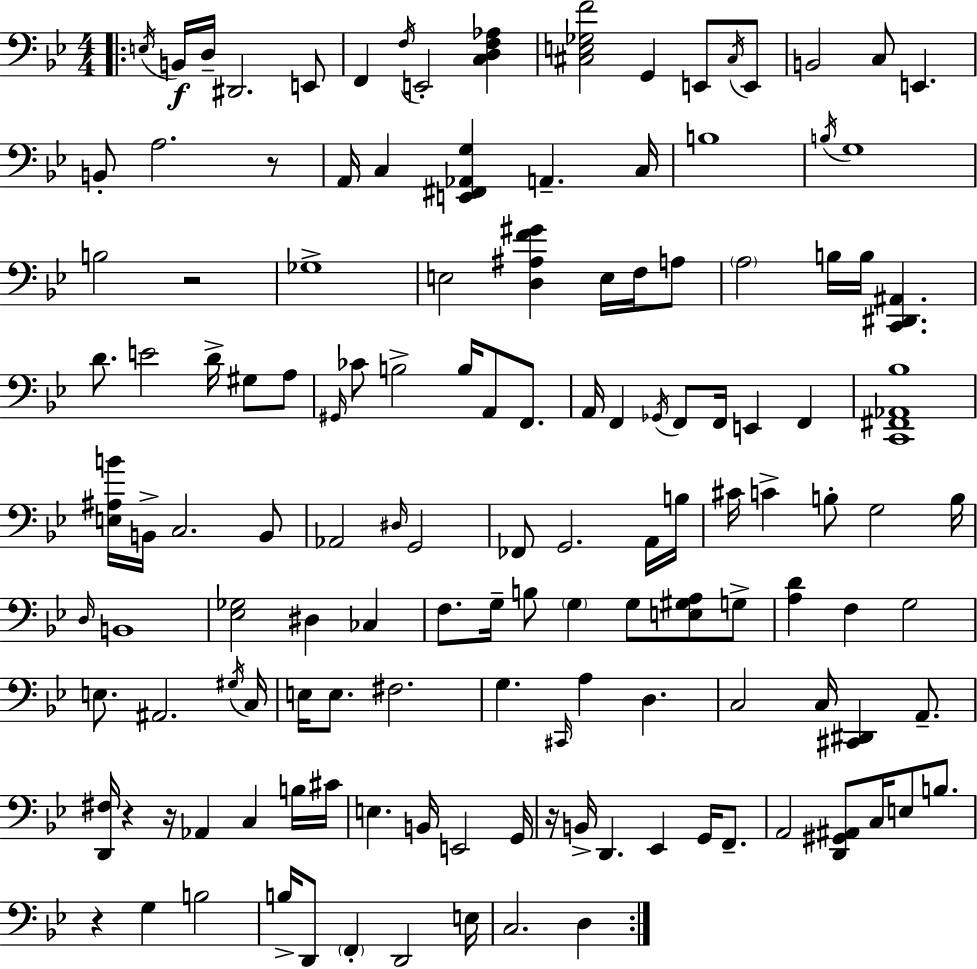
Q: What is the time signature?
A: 4/4